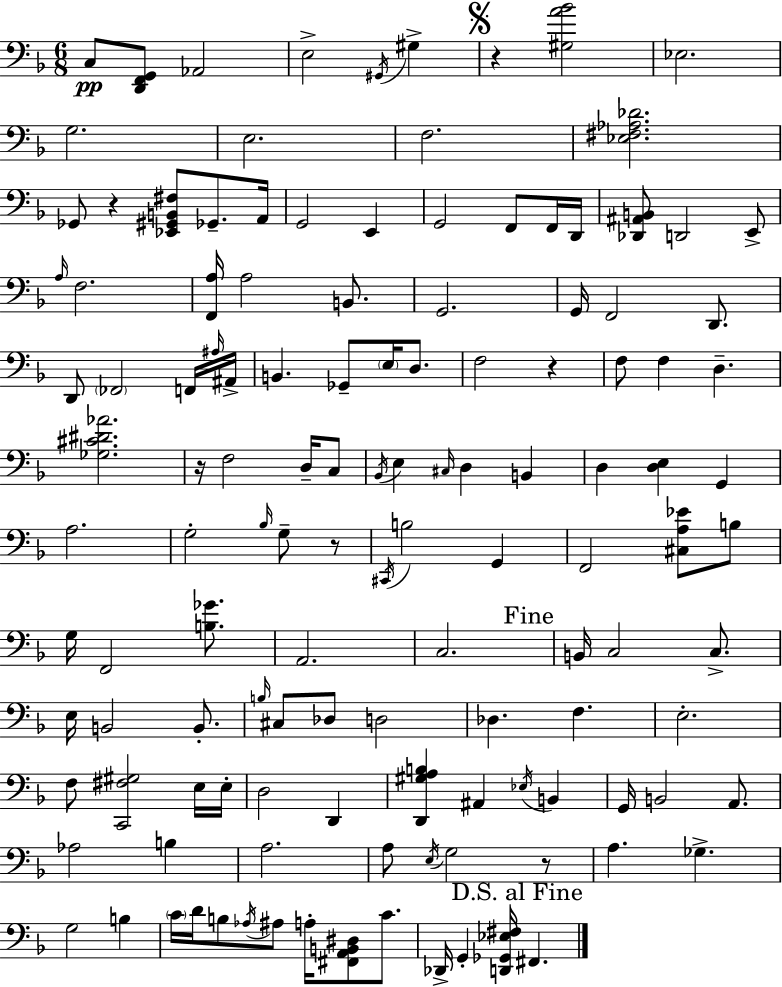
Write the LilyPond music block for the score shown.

{
  \clef bass
  \numericTimeSignature
  \time 6/8
  \key f \major
  c8\pp <d, f, g,>8 aes,2 | e2-> \acciaccatura { gis,16 } gis4-> | \mark \markup { \musicglyph "scripts.segno" } r4 <gis a' bes'>2 | ees2. | \break g2. | e2. | f2. | <ees fis aes des'>2. | \break ges,8 r4 <ees, gis, b, fis>8 ges,8.-- a,16 | g,2 e,4 | g,2 f,8 f,16 d,16 | <des, ais, b,>8 d,2 e,8-> | \break \grace { a16 } f2. | <f, a>16 a2 b,8. | g,2. | g,16 f,2 d,8. | \break d,8 \parenthesize fes,2 f,16 \grace { ais16 } ais,16-> | b,4. ges,8-- \parenthesize e16 d8. | f2 r4 | f8 f4 d4.-- | \break <ges cis' dis' aes'>2. | r16 f2 d16-- c8 | \acciaccatura { bes,16 } e4 \grace { cis16 } d4 b,4 | d4 <d e>4 g,4 | \break a2. | g2-. \grace { bes16 } g8-- r8 | \acciaccatura { cis,16 } b2 g,4 | f,2 <cis a ees'>8 b8 | \break g16 f,2 <b ges'>8. | a,2. | c2. | \once \override Score.RehearsalMark.break-visibility = #begin-of-line-invisible \once \override Score.RehearsalMark.self-alignment-X = #RIGHT \mark "Fine" b,16 c2 c8.-> | \break e16 b,2 b,8.-. | \grace { b16 } cis8 des8 d2 | des4. f4. | e2.-. | \break f8 <c, fis gis>2 e16 e16-. | d2 d,4 | <d, gis a b>4 ais,4 \acciaccatura { ees16 } b,4 | g,16 b,2 a,8. | \break aes2 b4 | a2. | a8 \acciaccatura { e16 } g2 r8 | a4. ges4.-> | \break g2 b4 | \parenthesize c'16 d'16 b8 \acciaccatura { aes16 } ais8 a16-. <fis, a, b, dis>8 c'8. | des,16-> g,4-. <d, ges, ees fis>16 fis,4. | \once \override Score.RehearsalMark.break-visibility = #begin-of-line-invisible \once \override Score.RehearsalMark.self-alignment-X = #RIGHT \mark "D.S. al Fine" \bar "|."
}